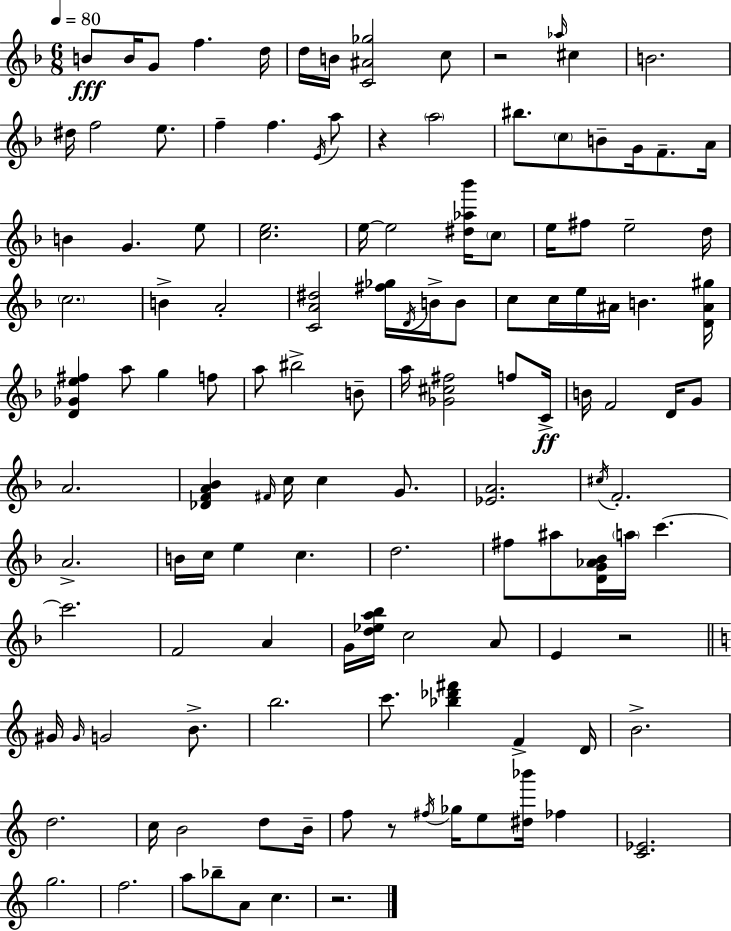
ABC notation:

X:1
T:
M:6/8
L:1/8
Q:1/4=80
K:Dm
!fff!=B =B/2 G f3 d/2 | d/2 =B/2 [C^A_g]4 c | z4 {_a/2} ^c2 | =B6 |
^d/2 f4 e3/2 | !tenuto!f2 f3 {/E/2} a | z2 a4 | ^b3/2 c !tenuto!=B G/2 !tenuto!F3/2 A/2 |
=B2 G3 e | [ce]6 | e/2- e4 [^d_ab']/2 c | e/2 ^f !tenuto!e4 d/2 |
c6 | !accent!=B2 .A4 | [CA^d]4 [^f_g]/2 {/=D/2} !accent!=B/2 =B | c c/2 e/2 ^A/2 =B3 [D^A^g]/2 |
[D_Ge^f]2 a =g2 =f | a !accent!^b4 !tenuto!=B | a/2 [_G^c^f]4 =f !ff!!accent!=C/2 | =B/2 F4 D/2 G |
A6 | [_DFAB]2 {^F/2} c/2 c2 G3/2 | [_EA]6 | {/^c/2} .F6 |
!accent!A6 | =B/2 c/2 e2 c3 | d6 | ^f ^a [DG_AB]/2 =a/2 c'3- |
c'6 | F4 A2 | G/2 [d_eab]/2 c4 A | E2 z4 ||
K:Am
^G/2 {^G/2} =G4 !accent!B3/2 | b6 | c'3/2 [_b_d'^f']2 !accent!=F2 =D/2 | !accent!B6 |
d6 | c/2 B4 d !tenuto!B/2 | f z {/^f/2} _g/2 e [^d_b']/2 _f2 | [C_E]6 |
g6 | f6 | a !tenuto!_b A c3 | z6 |]